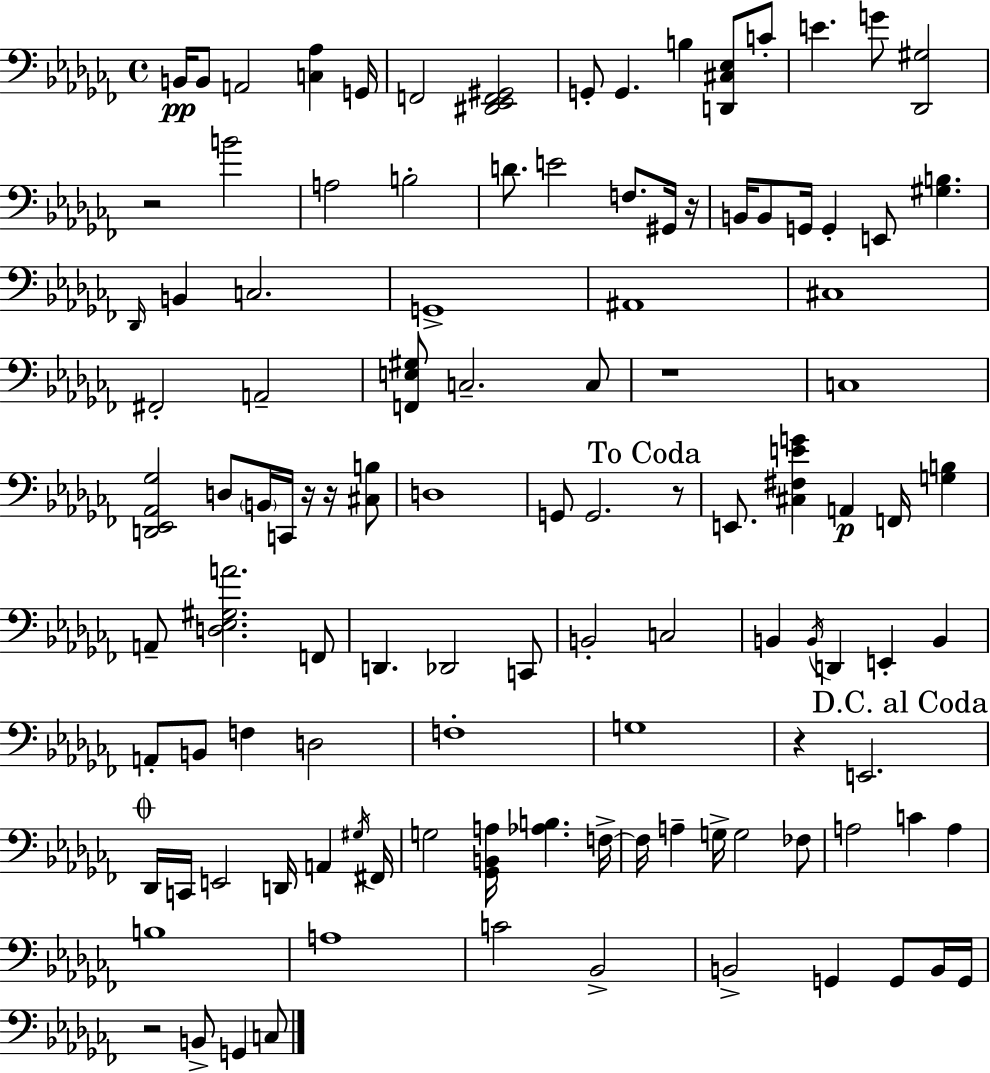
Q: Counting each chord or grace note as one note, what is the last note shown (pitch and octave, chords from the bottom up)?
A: C3